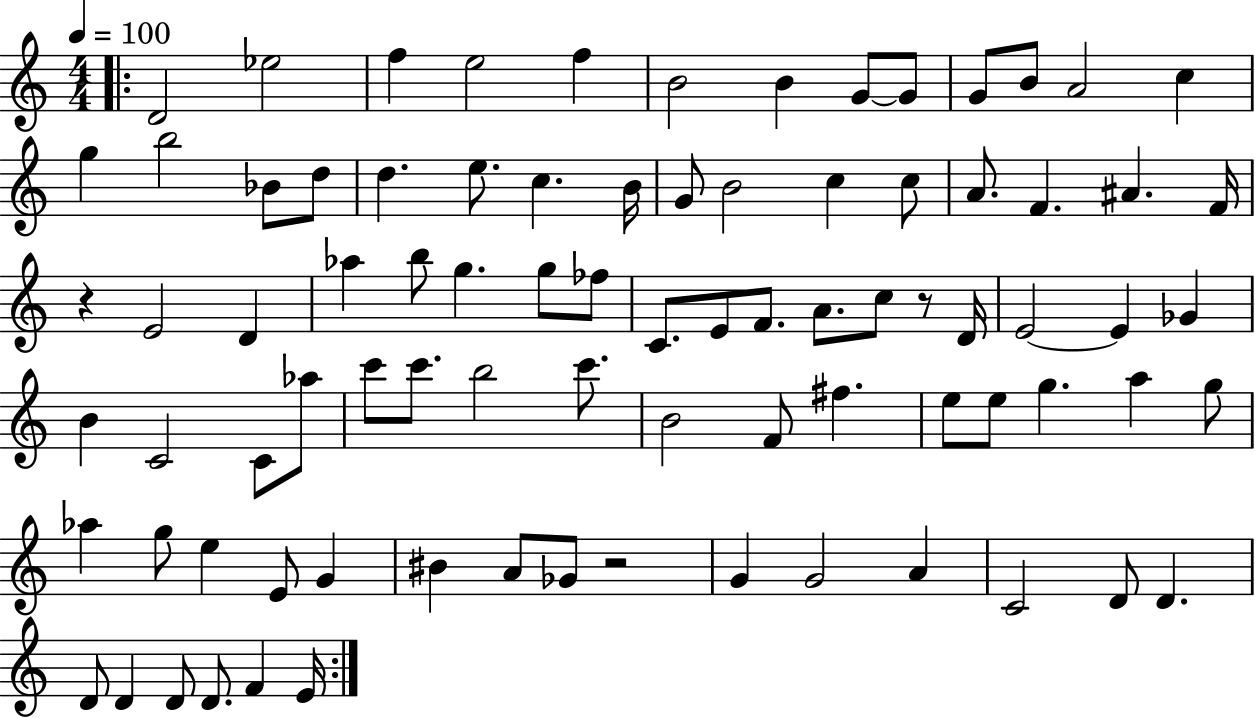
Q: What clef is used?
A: treble